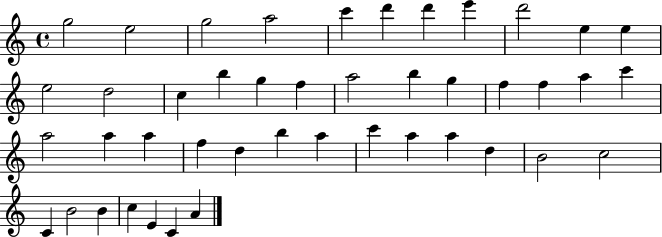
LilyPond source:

{
  \clef treble
  \time 4/4
  \defaultTimeSignature
  \key c \major
  g''2 e''2 | g''2 a''2 | c'''4 d'''4 d'''4 e'''4 | d'''2 e''4 e''4 | \break e''2 d''2 | c''4 b''4 g''4 f''4 | a''2 b''4 g''4 | f''4 f''4 a''4 c'''4 | \break a''2 a''4 a''4 | f''4 d''4 b''4 a''4 | c'''4 a''4 a''4 d''4 | b'2 c''2 | \break c'4 b'2 b'4 | c''4 e'4 c'4 a'4 | \bar "|."
}